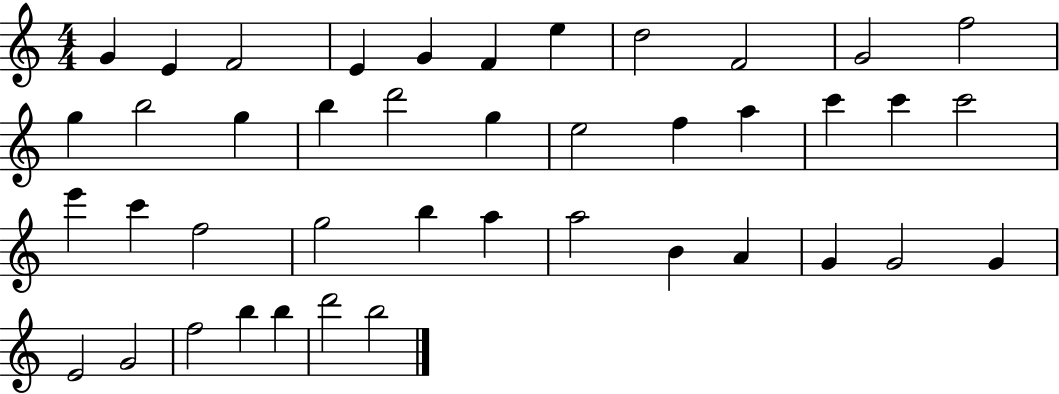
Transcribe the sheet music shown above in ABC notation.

X:1
T:
M:4/4
L:1/8
K:C
G2 E2 F4 | E2 G2 F2 e2 | d4 F4 | G4 f4 |
g2 b4 g2 | b2 d'4 g2 | e4 f2 a2 | c'2 c'2 c'4 |
e'2 c'2 f4 | g4 b2 a2 | a4 B2 A2 | G2 G4 G2 |
E4 G4 | f4 b2 b2 | d'4 b4 |]